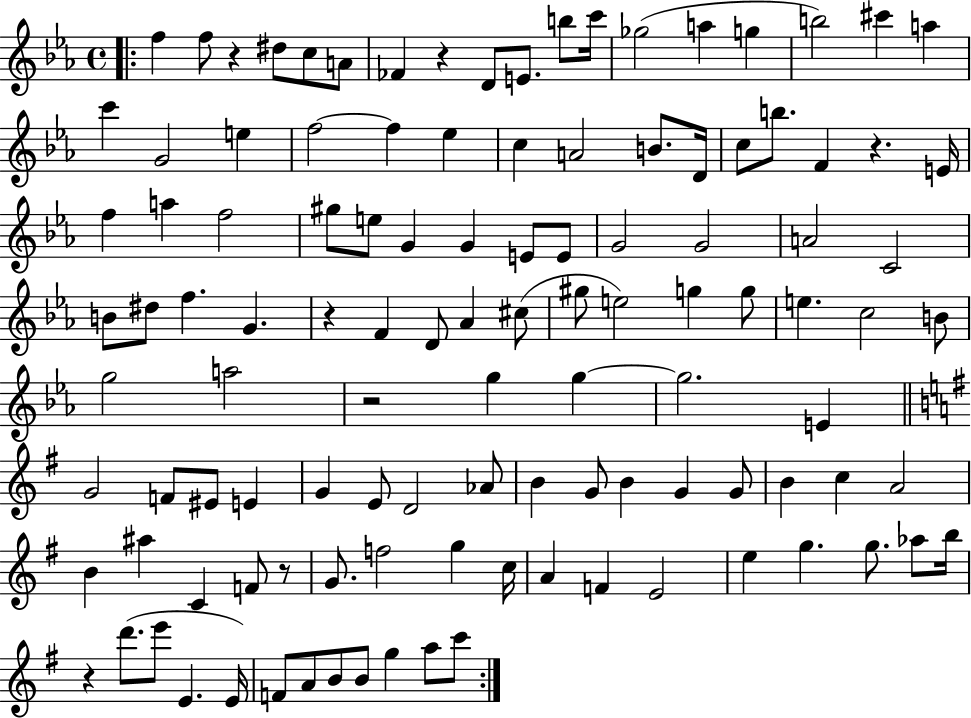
X:1
T:
M:C
L:1/8
K:Eb
|: f2 f z2 ^d c =A | _F2 z2 D =E3/2 =b c'/2 | (_g4 =a2 =g2 | =b4) ^c'2 =a2 |
c'2 G4 =e2 | f4- f2 e2 | c2 =A4 =B3/2 D/2 | c =b3/2 F2 z3 =E/2 |
f2 =a2 f4 | ^g =e =G2 =G2 =E =E | G4 G4 | =A4 C4 |
=B ^d f3 G3 | z2 F2 D A2 (^c | ^g =e4) =g2 =g | =e3 c4 =B |
g4 =a4 | z4 g2 g2- | g6 =E2 ||
K:G
G4 =F ^E =E2 | G2 E D4 _A | B2 G B2 G2 G | B2 c2 A4 |
B2 ^a2 C2 =F z | G3/2 =f4 g2 c/2 | A2 =F2 E4 | e2 g3 g3/2 _a b/2 |
z2 (d'3/2 e' E3 E/2) | =F A B B g2 a c' :|